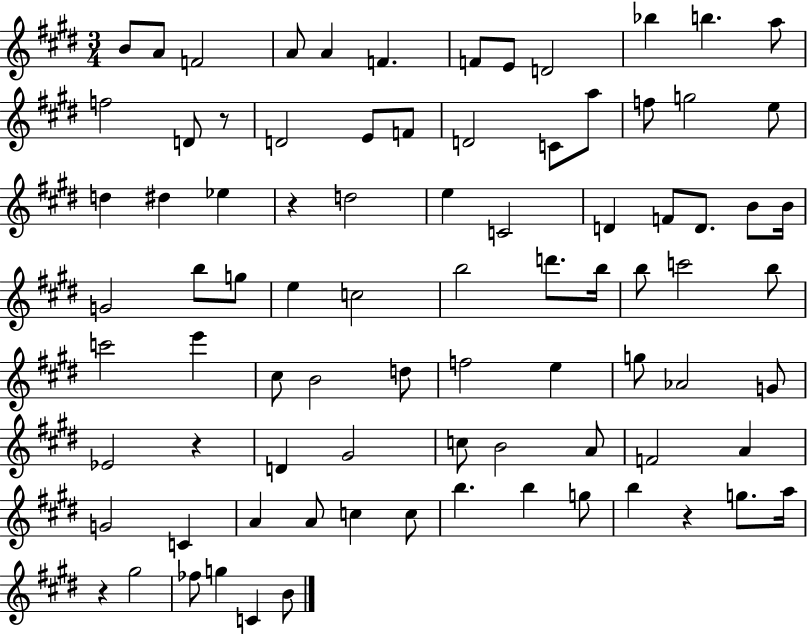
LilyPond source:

{
  \clef treble
  \numericTimeSignature
  \time 3/4
  \key e \major
  b'8 a'8 f'2 | a'8 a'4 f'4. | f'8 e'8 d'2 | bes''4 b''4. a''8 | \break f''2 d'8 r8 | d'2 e'8 f'8 | d'2 c'8 a''8 | f''8 g''2 e''8 | \break d''4 dis''4 ees''4 | r4 d''2 | e''4 c'2 | d'4 f'8 d'8. b'8 b'16 | \break g'2 b''8 g''8 | e''4 c''2 | b''2 d'''8. b''16 | b''8 c'''2 b''8 | \break c'''2 e'''4 | cis''8 b'2 d''8 | f''2 e''4 | g''8 aes'2 g'8 | \break ees'2 r4 | d'4 gis'2 | c''8 b'2 a'8 | f'2 a'4 | \break g'2 c'4 | a'4 a'8 c''4 c''8 | b''4. b''4 g''8 | b''4 r4 g''8. a''16 | \break r4 gis''2 | fes''8 g''4 c'4 b'8 | \bar "|."
}